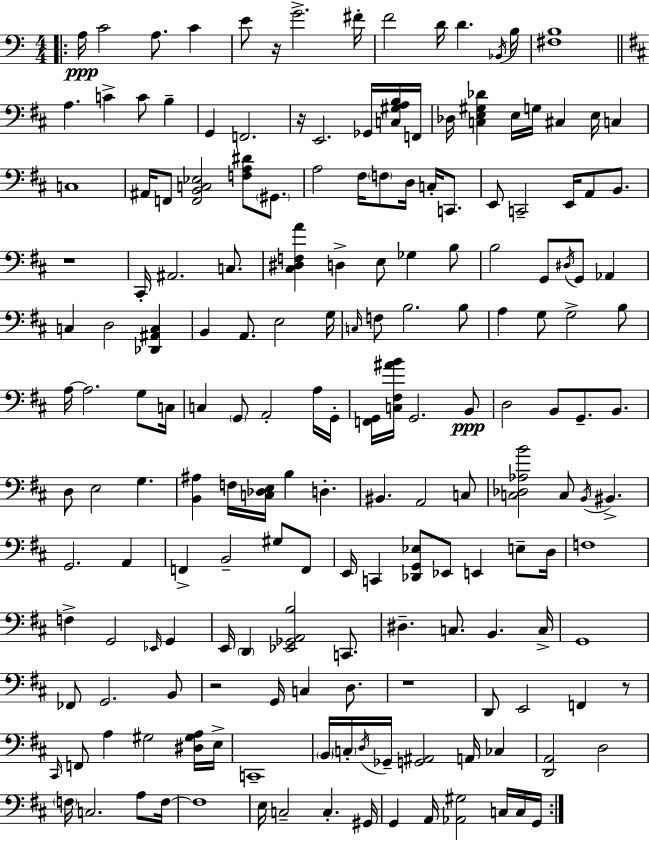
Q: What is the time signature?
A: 4/4